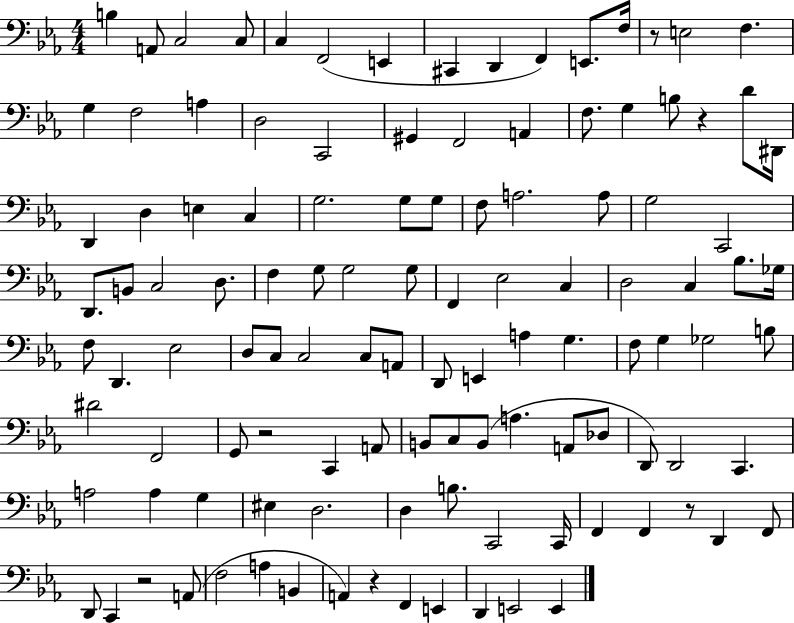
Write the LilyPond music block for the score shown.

{
  \clef bass
  \numericTimeSignature
  \time 4/4
  \key ees \major
  b4 a,8 c2 c8 | c4 f,2( e,4 | cis,4 d,4 f,4) e,8. f16 | r8 e2 f4. | \break g4 f2 a4 | d2 c,2 | gis,4 f,2 a,4 | f8. g4 b8 r4 d'8 dis,16 | \break d,4 d4 e4 c4 | g2. g8 g8 | f8 a2. a8 | g2 c,2 | \break d,8. b,8 c2 d8. | f4 g8 g2 g8 | f,4 ees2 c4 | d2 c4 bes8. ges16 | \break f8 d,4. ees2 | d8 c8 c2 c8 a,8 | d,8 e,4 a4 g4. | f8 g4 ges2 b8 | \break dis'2 f,2 | g,8 r2 c,4 a,8 | b,8 c8 b,8( a4. a,8 des8 | d,8) d,2 c,4. | \break a2 a4 g4 | eis4 d2. | d4 b8. c,2 c,16 | f,4 f,4 r8 d,4 f,8 | \break d,8 c,4 r2 a,8( | f2 a4 b,4 | a,4) r4 f,4 e,4 | d,4 e,2 e,4 | \break \bar "|."
}